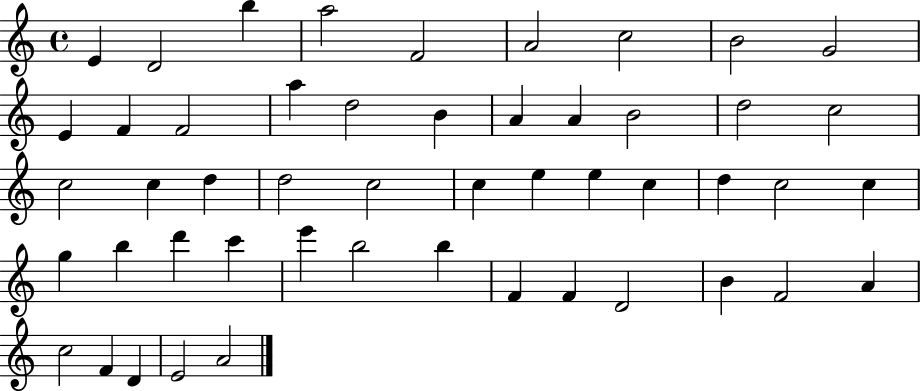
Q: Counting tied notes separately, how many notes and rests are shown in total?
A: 50